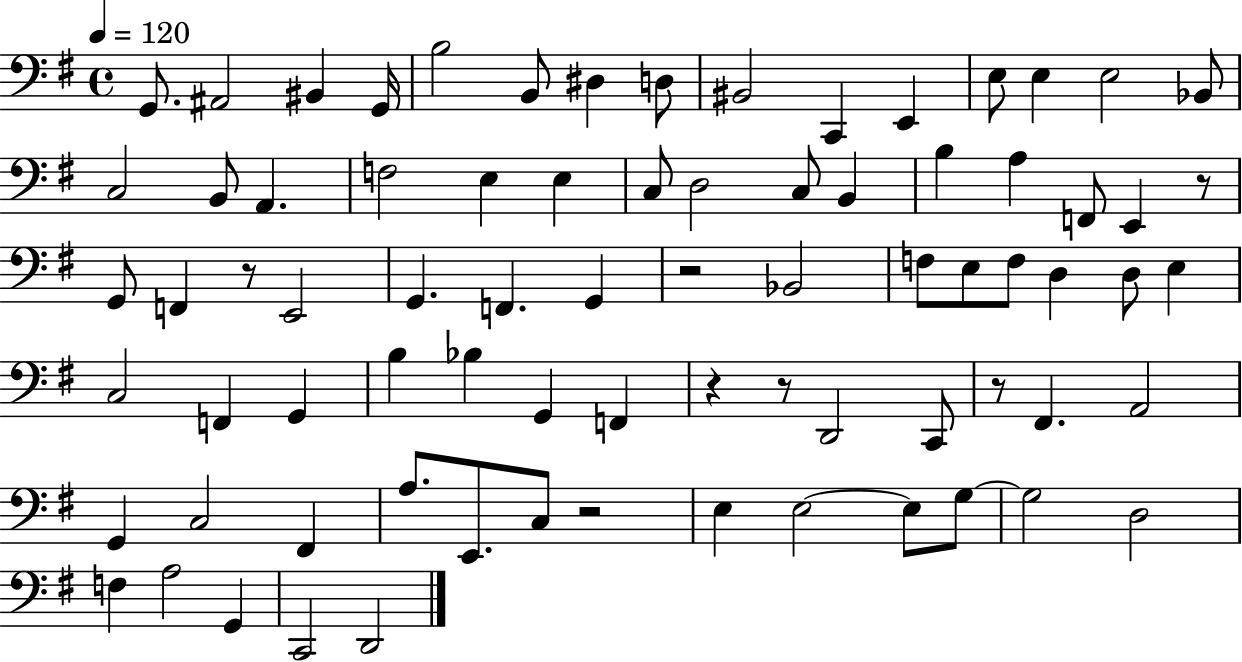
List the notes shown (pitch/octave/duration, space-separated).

G2/e. A#2/h B#2/q G2/s B3/h B2/e D#3/q D3/e B#2/h C2/q E2/q E3/e E3/q E3/h Bb2/e C3/h B2/e A2/q. F3/h E3/q E3/q C3/e D3/h C3/e B2/q B3/q A3/q F2/e E2/q R/e G2/e F2/q R/e E2/h G2/q. F2/q. G2/q R/h Bb2/h F3/e E3/e F3/e D3/q D3/e E3/q C3/h F2/q G2/q B3/q Bb3/q G2/q F2/q R/q R/e D2/h C2/e R/e F#2/q. A2/h G2/q C3/h F#2/q A3/e. E2/e. C3/e R/h E3/q E3/h E3/e G3/e G3/h D3/h F3/q A3/h G2/q C2/h D2/h